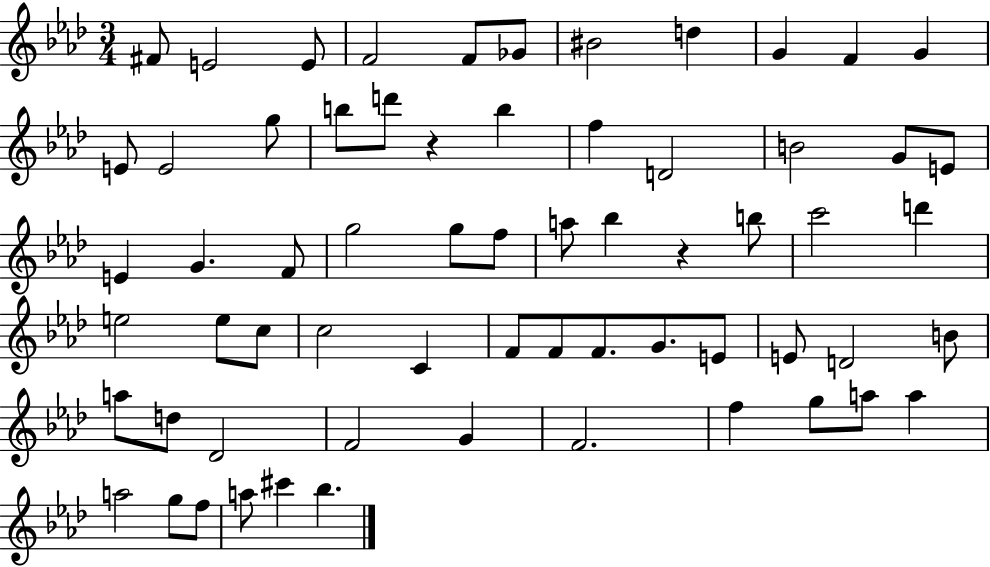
{
  \clef treble
  \numericTimeSignature
  \time 3/4
  \key aes \major
  fis'8 e'2 e'8 | f'2 f'8 ges'8 | bis'2 d''4 | g'4 f'4 g'4 | \break e'8 e'2 g''8 | b''8 d'''8 r4 b''4 | f''4 d'2 | b'2 g'8 e'8 | \break e'4 g'4. f'8 | g''2 g''8 f''8 | a''8 bes''4 r4 b''8 | c'''2 d'''4 | \break e''2 e''8 c''8 | c''2 c'4 | f'8 f'8 f'8. g'8. e'8 | e'8 d'2 b'8 | \break a''8 d''8 des'2 | f'2 g'4 | f'2. | f''4 g''8 a''8 a''4 | \break a''2 g''8 f''8 | a''8 cis'''4 bes''4. | \bar "|."
}